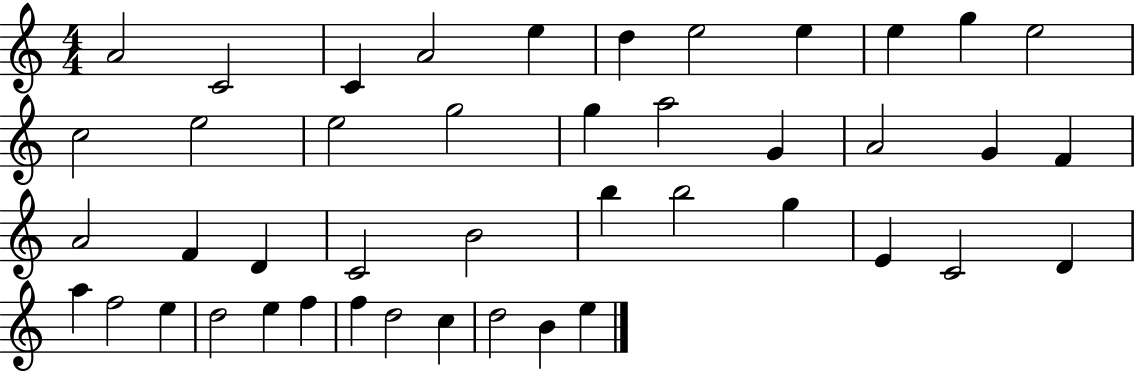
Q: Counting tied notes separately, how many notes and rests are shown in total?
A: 44